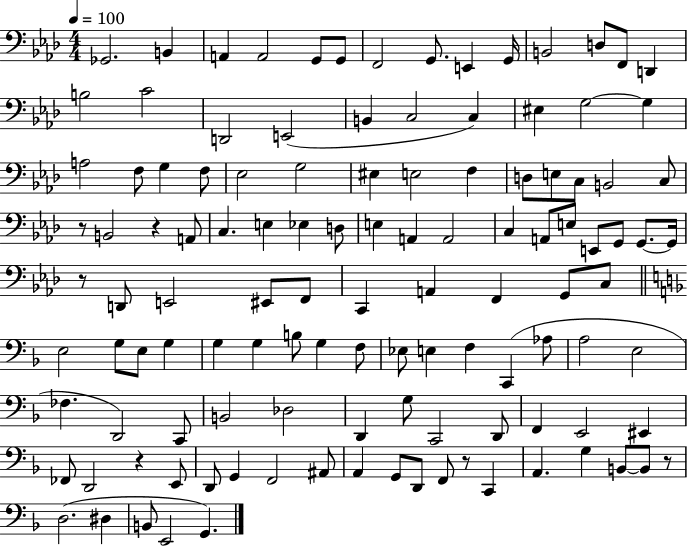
Gb2/h. B2/q A2/q A2/h G2/e G2/e F2/h G2/e. E2/q G2/s B2/h D3/e F2/e D2/q B3/h C4/h D2/h E2/h B2/q C3/h C3/q E#3/q G3/h G3/q A3/h F3/e G3/q F3/e Eb3/h G3/h E#3/q E3/h F3/q D3/e E3/e C3/e B2/h C3/e R/e B2/h R/q A2/e C3/q. E3/q Eb3/q D3/e E3/q A2/q A2/h C3/q A2/e E3/e E2/e G2/e G2/e. G2/s R/e D2/e E2/h E#2/e F2/e C2/q A2/q F2/q G2/e C3/e E3/h G3/e E3/e G3/q G3/q G3/q B3/e G3/q F3/e Eb3/e E3/q F3/q C2/q Ab3/e A3/h E3/h Fb3/q. D2/h C2/e B2/h Db3/h D2/q G3/e C2/h D2/e F2/q E2/h E#2/q Fb2/e D2/h R/q E2/e D2/e G2/q F2/h A#2/e A2/q G2/e D2/e F2/e R/e C2/q A2/q. G3/q B2/e B2/e R/e D3/h. D#3/q B2/e E2/h G2/q.